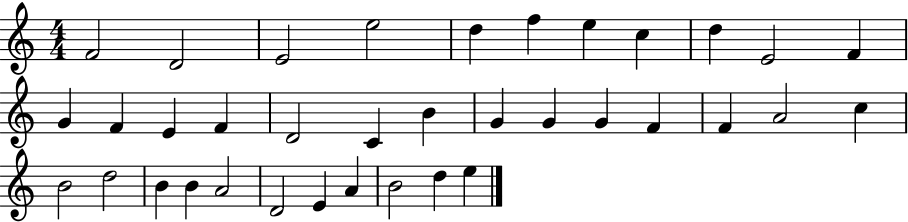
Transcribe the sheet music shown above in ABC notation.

X:1
T:
M:4/4
L:1/8
K:C
F4 D4 | E4 e4 | d2 f2 e2 c2 | d2 E4 F2 |
G2 F2 E2 F2 | D4 C2 B2 | G2 G2 G2 F2 | F2 A4 c2 |
B4 d4 | B2 B2 A4 | D4 E2 A2 | B4 d2 e2 |]